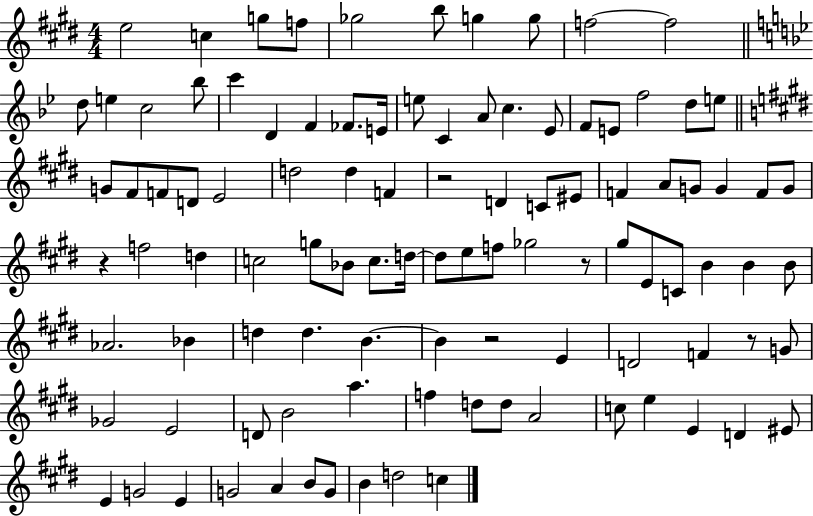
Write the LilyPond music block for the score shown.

{
  \clef treble
  \numericTimeSignature
  \time 4/4
  \key e \major
  e''2 c''4 g''8 f''8 | ges''2 b''8 g''4 g''8 | f''2~ f''2 | \bar "||" \break \key bes \major d''8 e''4 c''2 bes''8 | c'''4 d'4 f'4 fes'8. e'16 | e''8 c'4 a'8 c''4. ees'8 | f'8 e'8 f''2 d''8 e''8 | \break \bar "||" \break \key e \major g'8 fis'8 f'8 d'8 e'2 | d''2 d''4 f'4 | r2 d'4 c'8 eis'8 | f'4 a'8 g'8 g'4 f'8 g'8 | \break r4 f''2 d''4 | c''2 g''8 bes'8 c''8. d''16~ | d''8 e''8 f''8 ges''2 r8 | gis''8 e'8 c'8 b'4 b'4 b'8 | \break aes'2. bes'4 | d''4 d''4. b'4.~ | b'4 r2 e'4 | d'2 f'4 r8 g'8 | \break ges'2 e'2 | d'8 b'2 a''4. | f''4 d''8 d''8 a'2 | c''8 e''4 e'4 d'4 eis'8 | \break e'4 g'2 e'4 | g'2 a'4 b'8 g'8 | b'4 d''2 c''4 | \bar "|."
}